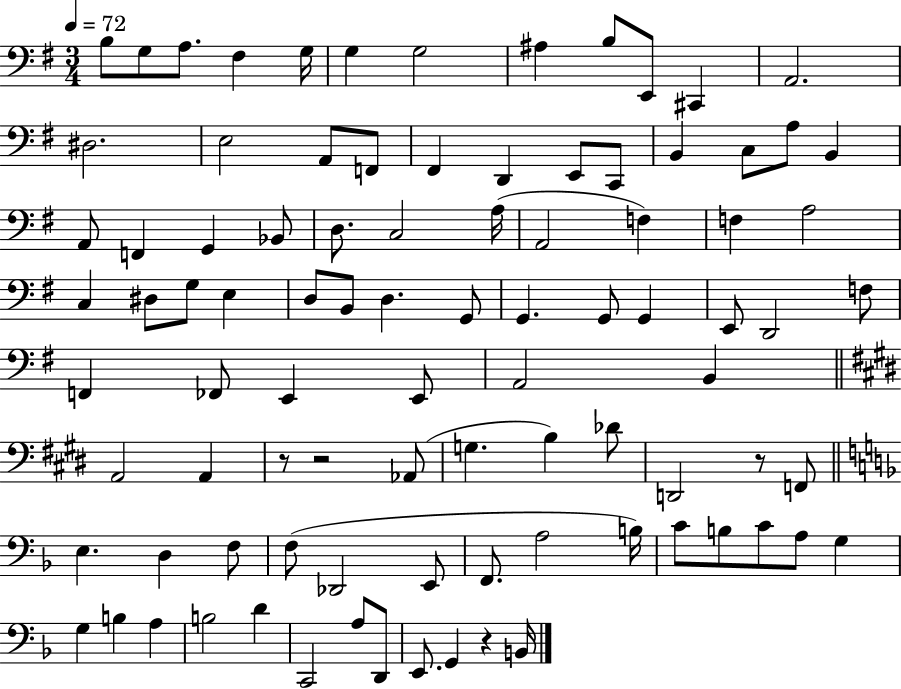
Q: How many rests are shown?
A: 4